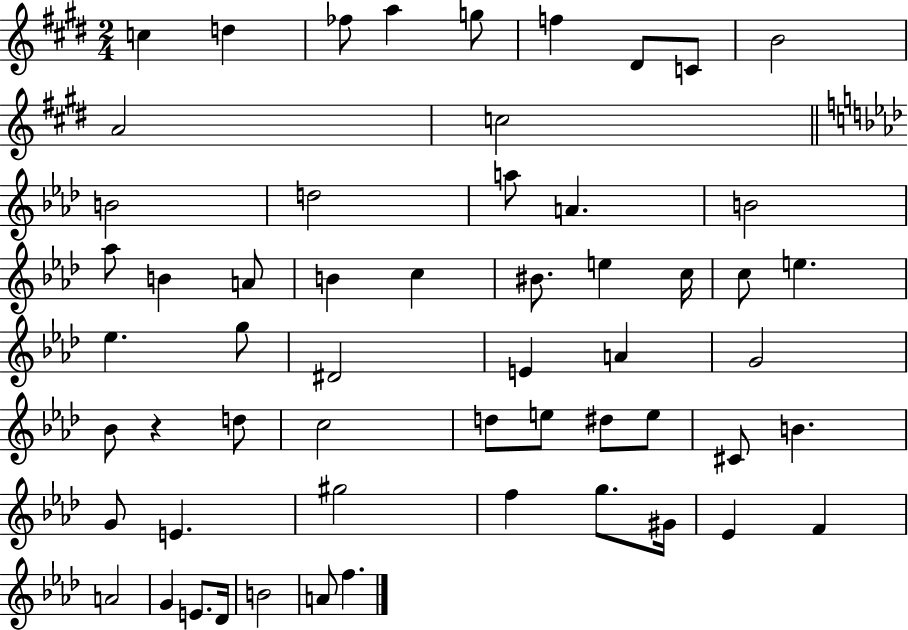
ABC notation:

X:1
T:
M:2/4
L:1/8
K:E
=c2 =d2 | _f a2 =g | =f2 D =C | B4 |
A4 | =c4 ||
K:Ab
=B4 | =d4 | =a =A3 | =B4 |
a =B2 =A | =B2 c2 | ^B3/2 =e2 c/2 | c =e3 |
e3 g | ^D4 | =E2 =A2 | G4 |
B z2 =d | c4 | =d =e ^d =e | ^C =B3 |
G =E3 | ^g4 | f2 g3/2 ^G/2 | E2 F2 |
=A4 | G2 =E3/2 D/2 | =B4 | =A f3 |]